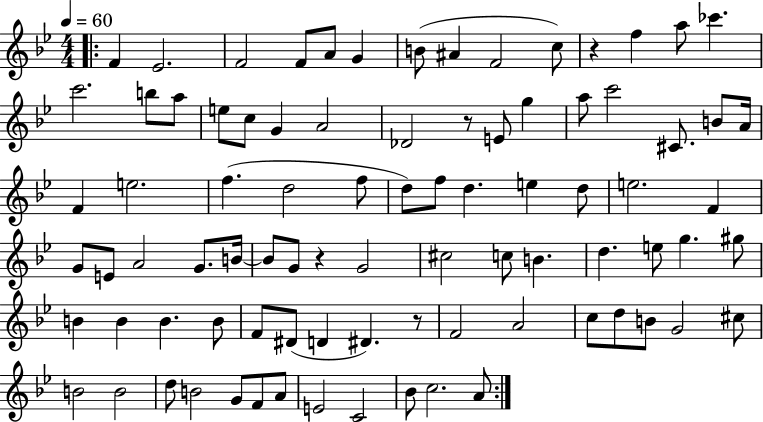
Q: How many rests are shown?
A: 4